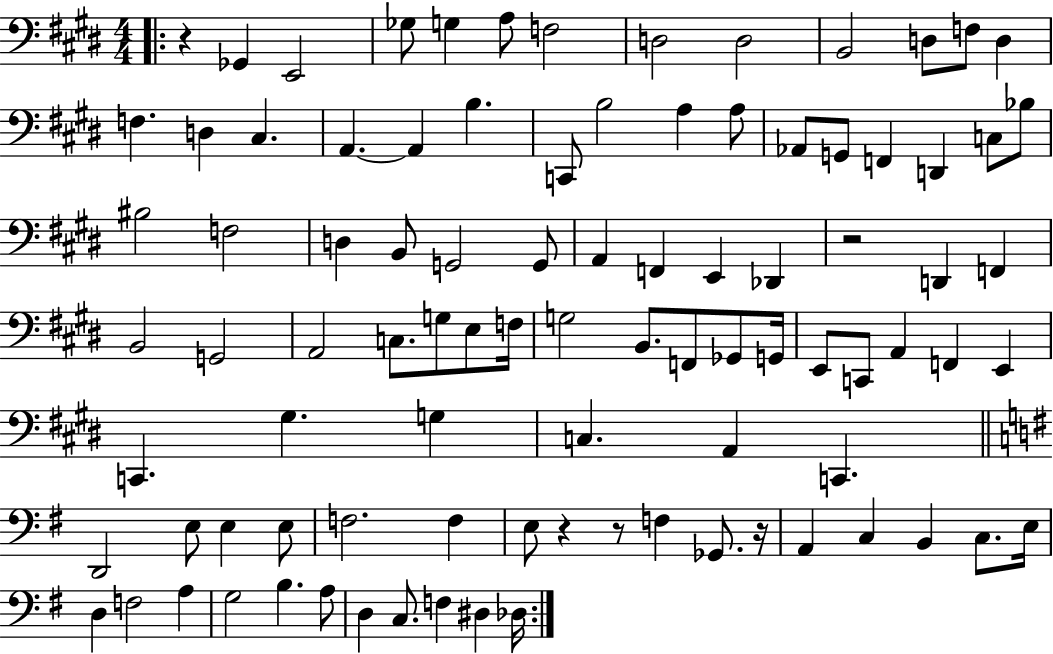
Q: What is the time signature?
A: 4/4